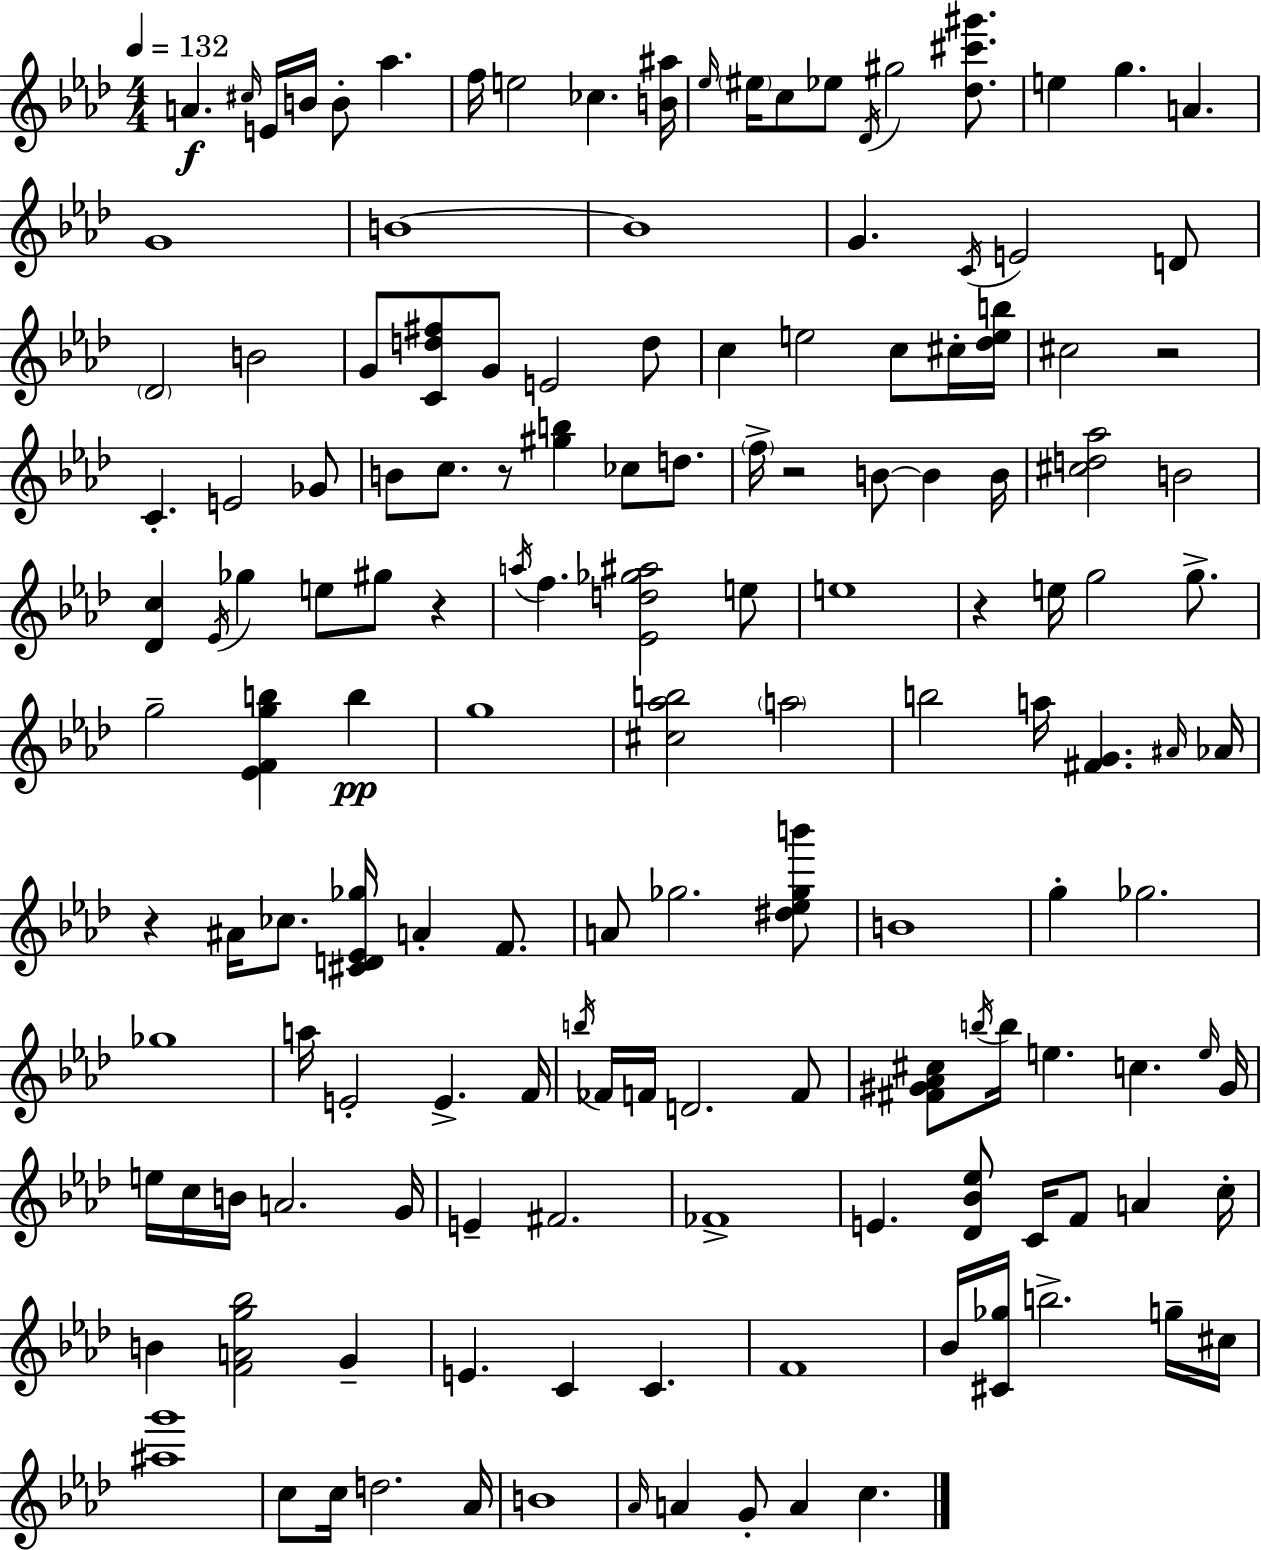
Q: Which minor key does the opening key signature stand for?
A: F minor